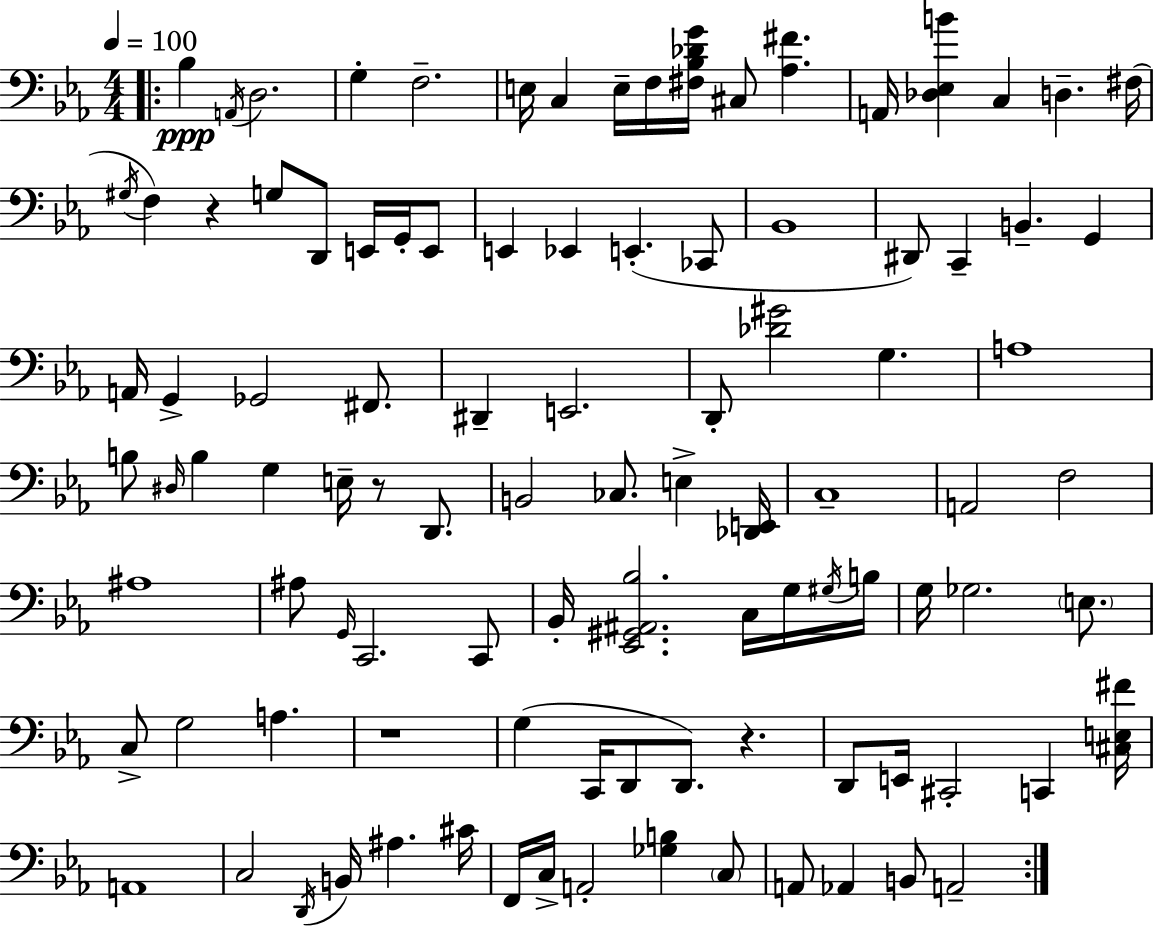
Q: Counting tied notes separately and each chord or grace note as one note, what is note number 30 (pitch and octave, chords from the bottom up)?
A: D#2